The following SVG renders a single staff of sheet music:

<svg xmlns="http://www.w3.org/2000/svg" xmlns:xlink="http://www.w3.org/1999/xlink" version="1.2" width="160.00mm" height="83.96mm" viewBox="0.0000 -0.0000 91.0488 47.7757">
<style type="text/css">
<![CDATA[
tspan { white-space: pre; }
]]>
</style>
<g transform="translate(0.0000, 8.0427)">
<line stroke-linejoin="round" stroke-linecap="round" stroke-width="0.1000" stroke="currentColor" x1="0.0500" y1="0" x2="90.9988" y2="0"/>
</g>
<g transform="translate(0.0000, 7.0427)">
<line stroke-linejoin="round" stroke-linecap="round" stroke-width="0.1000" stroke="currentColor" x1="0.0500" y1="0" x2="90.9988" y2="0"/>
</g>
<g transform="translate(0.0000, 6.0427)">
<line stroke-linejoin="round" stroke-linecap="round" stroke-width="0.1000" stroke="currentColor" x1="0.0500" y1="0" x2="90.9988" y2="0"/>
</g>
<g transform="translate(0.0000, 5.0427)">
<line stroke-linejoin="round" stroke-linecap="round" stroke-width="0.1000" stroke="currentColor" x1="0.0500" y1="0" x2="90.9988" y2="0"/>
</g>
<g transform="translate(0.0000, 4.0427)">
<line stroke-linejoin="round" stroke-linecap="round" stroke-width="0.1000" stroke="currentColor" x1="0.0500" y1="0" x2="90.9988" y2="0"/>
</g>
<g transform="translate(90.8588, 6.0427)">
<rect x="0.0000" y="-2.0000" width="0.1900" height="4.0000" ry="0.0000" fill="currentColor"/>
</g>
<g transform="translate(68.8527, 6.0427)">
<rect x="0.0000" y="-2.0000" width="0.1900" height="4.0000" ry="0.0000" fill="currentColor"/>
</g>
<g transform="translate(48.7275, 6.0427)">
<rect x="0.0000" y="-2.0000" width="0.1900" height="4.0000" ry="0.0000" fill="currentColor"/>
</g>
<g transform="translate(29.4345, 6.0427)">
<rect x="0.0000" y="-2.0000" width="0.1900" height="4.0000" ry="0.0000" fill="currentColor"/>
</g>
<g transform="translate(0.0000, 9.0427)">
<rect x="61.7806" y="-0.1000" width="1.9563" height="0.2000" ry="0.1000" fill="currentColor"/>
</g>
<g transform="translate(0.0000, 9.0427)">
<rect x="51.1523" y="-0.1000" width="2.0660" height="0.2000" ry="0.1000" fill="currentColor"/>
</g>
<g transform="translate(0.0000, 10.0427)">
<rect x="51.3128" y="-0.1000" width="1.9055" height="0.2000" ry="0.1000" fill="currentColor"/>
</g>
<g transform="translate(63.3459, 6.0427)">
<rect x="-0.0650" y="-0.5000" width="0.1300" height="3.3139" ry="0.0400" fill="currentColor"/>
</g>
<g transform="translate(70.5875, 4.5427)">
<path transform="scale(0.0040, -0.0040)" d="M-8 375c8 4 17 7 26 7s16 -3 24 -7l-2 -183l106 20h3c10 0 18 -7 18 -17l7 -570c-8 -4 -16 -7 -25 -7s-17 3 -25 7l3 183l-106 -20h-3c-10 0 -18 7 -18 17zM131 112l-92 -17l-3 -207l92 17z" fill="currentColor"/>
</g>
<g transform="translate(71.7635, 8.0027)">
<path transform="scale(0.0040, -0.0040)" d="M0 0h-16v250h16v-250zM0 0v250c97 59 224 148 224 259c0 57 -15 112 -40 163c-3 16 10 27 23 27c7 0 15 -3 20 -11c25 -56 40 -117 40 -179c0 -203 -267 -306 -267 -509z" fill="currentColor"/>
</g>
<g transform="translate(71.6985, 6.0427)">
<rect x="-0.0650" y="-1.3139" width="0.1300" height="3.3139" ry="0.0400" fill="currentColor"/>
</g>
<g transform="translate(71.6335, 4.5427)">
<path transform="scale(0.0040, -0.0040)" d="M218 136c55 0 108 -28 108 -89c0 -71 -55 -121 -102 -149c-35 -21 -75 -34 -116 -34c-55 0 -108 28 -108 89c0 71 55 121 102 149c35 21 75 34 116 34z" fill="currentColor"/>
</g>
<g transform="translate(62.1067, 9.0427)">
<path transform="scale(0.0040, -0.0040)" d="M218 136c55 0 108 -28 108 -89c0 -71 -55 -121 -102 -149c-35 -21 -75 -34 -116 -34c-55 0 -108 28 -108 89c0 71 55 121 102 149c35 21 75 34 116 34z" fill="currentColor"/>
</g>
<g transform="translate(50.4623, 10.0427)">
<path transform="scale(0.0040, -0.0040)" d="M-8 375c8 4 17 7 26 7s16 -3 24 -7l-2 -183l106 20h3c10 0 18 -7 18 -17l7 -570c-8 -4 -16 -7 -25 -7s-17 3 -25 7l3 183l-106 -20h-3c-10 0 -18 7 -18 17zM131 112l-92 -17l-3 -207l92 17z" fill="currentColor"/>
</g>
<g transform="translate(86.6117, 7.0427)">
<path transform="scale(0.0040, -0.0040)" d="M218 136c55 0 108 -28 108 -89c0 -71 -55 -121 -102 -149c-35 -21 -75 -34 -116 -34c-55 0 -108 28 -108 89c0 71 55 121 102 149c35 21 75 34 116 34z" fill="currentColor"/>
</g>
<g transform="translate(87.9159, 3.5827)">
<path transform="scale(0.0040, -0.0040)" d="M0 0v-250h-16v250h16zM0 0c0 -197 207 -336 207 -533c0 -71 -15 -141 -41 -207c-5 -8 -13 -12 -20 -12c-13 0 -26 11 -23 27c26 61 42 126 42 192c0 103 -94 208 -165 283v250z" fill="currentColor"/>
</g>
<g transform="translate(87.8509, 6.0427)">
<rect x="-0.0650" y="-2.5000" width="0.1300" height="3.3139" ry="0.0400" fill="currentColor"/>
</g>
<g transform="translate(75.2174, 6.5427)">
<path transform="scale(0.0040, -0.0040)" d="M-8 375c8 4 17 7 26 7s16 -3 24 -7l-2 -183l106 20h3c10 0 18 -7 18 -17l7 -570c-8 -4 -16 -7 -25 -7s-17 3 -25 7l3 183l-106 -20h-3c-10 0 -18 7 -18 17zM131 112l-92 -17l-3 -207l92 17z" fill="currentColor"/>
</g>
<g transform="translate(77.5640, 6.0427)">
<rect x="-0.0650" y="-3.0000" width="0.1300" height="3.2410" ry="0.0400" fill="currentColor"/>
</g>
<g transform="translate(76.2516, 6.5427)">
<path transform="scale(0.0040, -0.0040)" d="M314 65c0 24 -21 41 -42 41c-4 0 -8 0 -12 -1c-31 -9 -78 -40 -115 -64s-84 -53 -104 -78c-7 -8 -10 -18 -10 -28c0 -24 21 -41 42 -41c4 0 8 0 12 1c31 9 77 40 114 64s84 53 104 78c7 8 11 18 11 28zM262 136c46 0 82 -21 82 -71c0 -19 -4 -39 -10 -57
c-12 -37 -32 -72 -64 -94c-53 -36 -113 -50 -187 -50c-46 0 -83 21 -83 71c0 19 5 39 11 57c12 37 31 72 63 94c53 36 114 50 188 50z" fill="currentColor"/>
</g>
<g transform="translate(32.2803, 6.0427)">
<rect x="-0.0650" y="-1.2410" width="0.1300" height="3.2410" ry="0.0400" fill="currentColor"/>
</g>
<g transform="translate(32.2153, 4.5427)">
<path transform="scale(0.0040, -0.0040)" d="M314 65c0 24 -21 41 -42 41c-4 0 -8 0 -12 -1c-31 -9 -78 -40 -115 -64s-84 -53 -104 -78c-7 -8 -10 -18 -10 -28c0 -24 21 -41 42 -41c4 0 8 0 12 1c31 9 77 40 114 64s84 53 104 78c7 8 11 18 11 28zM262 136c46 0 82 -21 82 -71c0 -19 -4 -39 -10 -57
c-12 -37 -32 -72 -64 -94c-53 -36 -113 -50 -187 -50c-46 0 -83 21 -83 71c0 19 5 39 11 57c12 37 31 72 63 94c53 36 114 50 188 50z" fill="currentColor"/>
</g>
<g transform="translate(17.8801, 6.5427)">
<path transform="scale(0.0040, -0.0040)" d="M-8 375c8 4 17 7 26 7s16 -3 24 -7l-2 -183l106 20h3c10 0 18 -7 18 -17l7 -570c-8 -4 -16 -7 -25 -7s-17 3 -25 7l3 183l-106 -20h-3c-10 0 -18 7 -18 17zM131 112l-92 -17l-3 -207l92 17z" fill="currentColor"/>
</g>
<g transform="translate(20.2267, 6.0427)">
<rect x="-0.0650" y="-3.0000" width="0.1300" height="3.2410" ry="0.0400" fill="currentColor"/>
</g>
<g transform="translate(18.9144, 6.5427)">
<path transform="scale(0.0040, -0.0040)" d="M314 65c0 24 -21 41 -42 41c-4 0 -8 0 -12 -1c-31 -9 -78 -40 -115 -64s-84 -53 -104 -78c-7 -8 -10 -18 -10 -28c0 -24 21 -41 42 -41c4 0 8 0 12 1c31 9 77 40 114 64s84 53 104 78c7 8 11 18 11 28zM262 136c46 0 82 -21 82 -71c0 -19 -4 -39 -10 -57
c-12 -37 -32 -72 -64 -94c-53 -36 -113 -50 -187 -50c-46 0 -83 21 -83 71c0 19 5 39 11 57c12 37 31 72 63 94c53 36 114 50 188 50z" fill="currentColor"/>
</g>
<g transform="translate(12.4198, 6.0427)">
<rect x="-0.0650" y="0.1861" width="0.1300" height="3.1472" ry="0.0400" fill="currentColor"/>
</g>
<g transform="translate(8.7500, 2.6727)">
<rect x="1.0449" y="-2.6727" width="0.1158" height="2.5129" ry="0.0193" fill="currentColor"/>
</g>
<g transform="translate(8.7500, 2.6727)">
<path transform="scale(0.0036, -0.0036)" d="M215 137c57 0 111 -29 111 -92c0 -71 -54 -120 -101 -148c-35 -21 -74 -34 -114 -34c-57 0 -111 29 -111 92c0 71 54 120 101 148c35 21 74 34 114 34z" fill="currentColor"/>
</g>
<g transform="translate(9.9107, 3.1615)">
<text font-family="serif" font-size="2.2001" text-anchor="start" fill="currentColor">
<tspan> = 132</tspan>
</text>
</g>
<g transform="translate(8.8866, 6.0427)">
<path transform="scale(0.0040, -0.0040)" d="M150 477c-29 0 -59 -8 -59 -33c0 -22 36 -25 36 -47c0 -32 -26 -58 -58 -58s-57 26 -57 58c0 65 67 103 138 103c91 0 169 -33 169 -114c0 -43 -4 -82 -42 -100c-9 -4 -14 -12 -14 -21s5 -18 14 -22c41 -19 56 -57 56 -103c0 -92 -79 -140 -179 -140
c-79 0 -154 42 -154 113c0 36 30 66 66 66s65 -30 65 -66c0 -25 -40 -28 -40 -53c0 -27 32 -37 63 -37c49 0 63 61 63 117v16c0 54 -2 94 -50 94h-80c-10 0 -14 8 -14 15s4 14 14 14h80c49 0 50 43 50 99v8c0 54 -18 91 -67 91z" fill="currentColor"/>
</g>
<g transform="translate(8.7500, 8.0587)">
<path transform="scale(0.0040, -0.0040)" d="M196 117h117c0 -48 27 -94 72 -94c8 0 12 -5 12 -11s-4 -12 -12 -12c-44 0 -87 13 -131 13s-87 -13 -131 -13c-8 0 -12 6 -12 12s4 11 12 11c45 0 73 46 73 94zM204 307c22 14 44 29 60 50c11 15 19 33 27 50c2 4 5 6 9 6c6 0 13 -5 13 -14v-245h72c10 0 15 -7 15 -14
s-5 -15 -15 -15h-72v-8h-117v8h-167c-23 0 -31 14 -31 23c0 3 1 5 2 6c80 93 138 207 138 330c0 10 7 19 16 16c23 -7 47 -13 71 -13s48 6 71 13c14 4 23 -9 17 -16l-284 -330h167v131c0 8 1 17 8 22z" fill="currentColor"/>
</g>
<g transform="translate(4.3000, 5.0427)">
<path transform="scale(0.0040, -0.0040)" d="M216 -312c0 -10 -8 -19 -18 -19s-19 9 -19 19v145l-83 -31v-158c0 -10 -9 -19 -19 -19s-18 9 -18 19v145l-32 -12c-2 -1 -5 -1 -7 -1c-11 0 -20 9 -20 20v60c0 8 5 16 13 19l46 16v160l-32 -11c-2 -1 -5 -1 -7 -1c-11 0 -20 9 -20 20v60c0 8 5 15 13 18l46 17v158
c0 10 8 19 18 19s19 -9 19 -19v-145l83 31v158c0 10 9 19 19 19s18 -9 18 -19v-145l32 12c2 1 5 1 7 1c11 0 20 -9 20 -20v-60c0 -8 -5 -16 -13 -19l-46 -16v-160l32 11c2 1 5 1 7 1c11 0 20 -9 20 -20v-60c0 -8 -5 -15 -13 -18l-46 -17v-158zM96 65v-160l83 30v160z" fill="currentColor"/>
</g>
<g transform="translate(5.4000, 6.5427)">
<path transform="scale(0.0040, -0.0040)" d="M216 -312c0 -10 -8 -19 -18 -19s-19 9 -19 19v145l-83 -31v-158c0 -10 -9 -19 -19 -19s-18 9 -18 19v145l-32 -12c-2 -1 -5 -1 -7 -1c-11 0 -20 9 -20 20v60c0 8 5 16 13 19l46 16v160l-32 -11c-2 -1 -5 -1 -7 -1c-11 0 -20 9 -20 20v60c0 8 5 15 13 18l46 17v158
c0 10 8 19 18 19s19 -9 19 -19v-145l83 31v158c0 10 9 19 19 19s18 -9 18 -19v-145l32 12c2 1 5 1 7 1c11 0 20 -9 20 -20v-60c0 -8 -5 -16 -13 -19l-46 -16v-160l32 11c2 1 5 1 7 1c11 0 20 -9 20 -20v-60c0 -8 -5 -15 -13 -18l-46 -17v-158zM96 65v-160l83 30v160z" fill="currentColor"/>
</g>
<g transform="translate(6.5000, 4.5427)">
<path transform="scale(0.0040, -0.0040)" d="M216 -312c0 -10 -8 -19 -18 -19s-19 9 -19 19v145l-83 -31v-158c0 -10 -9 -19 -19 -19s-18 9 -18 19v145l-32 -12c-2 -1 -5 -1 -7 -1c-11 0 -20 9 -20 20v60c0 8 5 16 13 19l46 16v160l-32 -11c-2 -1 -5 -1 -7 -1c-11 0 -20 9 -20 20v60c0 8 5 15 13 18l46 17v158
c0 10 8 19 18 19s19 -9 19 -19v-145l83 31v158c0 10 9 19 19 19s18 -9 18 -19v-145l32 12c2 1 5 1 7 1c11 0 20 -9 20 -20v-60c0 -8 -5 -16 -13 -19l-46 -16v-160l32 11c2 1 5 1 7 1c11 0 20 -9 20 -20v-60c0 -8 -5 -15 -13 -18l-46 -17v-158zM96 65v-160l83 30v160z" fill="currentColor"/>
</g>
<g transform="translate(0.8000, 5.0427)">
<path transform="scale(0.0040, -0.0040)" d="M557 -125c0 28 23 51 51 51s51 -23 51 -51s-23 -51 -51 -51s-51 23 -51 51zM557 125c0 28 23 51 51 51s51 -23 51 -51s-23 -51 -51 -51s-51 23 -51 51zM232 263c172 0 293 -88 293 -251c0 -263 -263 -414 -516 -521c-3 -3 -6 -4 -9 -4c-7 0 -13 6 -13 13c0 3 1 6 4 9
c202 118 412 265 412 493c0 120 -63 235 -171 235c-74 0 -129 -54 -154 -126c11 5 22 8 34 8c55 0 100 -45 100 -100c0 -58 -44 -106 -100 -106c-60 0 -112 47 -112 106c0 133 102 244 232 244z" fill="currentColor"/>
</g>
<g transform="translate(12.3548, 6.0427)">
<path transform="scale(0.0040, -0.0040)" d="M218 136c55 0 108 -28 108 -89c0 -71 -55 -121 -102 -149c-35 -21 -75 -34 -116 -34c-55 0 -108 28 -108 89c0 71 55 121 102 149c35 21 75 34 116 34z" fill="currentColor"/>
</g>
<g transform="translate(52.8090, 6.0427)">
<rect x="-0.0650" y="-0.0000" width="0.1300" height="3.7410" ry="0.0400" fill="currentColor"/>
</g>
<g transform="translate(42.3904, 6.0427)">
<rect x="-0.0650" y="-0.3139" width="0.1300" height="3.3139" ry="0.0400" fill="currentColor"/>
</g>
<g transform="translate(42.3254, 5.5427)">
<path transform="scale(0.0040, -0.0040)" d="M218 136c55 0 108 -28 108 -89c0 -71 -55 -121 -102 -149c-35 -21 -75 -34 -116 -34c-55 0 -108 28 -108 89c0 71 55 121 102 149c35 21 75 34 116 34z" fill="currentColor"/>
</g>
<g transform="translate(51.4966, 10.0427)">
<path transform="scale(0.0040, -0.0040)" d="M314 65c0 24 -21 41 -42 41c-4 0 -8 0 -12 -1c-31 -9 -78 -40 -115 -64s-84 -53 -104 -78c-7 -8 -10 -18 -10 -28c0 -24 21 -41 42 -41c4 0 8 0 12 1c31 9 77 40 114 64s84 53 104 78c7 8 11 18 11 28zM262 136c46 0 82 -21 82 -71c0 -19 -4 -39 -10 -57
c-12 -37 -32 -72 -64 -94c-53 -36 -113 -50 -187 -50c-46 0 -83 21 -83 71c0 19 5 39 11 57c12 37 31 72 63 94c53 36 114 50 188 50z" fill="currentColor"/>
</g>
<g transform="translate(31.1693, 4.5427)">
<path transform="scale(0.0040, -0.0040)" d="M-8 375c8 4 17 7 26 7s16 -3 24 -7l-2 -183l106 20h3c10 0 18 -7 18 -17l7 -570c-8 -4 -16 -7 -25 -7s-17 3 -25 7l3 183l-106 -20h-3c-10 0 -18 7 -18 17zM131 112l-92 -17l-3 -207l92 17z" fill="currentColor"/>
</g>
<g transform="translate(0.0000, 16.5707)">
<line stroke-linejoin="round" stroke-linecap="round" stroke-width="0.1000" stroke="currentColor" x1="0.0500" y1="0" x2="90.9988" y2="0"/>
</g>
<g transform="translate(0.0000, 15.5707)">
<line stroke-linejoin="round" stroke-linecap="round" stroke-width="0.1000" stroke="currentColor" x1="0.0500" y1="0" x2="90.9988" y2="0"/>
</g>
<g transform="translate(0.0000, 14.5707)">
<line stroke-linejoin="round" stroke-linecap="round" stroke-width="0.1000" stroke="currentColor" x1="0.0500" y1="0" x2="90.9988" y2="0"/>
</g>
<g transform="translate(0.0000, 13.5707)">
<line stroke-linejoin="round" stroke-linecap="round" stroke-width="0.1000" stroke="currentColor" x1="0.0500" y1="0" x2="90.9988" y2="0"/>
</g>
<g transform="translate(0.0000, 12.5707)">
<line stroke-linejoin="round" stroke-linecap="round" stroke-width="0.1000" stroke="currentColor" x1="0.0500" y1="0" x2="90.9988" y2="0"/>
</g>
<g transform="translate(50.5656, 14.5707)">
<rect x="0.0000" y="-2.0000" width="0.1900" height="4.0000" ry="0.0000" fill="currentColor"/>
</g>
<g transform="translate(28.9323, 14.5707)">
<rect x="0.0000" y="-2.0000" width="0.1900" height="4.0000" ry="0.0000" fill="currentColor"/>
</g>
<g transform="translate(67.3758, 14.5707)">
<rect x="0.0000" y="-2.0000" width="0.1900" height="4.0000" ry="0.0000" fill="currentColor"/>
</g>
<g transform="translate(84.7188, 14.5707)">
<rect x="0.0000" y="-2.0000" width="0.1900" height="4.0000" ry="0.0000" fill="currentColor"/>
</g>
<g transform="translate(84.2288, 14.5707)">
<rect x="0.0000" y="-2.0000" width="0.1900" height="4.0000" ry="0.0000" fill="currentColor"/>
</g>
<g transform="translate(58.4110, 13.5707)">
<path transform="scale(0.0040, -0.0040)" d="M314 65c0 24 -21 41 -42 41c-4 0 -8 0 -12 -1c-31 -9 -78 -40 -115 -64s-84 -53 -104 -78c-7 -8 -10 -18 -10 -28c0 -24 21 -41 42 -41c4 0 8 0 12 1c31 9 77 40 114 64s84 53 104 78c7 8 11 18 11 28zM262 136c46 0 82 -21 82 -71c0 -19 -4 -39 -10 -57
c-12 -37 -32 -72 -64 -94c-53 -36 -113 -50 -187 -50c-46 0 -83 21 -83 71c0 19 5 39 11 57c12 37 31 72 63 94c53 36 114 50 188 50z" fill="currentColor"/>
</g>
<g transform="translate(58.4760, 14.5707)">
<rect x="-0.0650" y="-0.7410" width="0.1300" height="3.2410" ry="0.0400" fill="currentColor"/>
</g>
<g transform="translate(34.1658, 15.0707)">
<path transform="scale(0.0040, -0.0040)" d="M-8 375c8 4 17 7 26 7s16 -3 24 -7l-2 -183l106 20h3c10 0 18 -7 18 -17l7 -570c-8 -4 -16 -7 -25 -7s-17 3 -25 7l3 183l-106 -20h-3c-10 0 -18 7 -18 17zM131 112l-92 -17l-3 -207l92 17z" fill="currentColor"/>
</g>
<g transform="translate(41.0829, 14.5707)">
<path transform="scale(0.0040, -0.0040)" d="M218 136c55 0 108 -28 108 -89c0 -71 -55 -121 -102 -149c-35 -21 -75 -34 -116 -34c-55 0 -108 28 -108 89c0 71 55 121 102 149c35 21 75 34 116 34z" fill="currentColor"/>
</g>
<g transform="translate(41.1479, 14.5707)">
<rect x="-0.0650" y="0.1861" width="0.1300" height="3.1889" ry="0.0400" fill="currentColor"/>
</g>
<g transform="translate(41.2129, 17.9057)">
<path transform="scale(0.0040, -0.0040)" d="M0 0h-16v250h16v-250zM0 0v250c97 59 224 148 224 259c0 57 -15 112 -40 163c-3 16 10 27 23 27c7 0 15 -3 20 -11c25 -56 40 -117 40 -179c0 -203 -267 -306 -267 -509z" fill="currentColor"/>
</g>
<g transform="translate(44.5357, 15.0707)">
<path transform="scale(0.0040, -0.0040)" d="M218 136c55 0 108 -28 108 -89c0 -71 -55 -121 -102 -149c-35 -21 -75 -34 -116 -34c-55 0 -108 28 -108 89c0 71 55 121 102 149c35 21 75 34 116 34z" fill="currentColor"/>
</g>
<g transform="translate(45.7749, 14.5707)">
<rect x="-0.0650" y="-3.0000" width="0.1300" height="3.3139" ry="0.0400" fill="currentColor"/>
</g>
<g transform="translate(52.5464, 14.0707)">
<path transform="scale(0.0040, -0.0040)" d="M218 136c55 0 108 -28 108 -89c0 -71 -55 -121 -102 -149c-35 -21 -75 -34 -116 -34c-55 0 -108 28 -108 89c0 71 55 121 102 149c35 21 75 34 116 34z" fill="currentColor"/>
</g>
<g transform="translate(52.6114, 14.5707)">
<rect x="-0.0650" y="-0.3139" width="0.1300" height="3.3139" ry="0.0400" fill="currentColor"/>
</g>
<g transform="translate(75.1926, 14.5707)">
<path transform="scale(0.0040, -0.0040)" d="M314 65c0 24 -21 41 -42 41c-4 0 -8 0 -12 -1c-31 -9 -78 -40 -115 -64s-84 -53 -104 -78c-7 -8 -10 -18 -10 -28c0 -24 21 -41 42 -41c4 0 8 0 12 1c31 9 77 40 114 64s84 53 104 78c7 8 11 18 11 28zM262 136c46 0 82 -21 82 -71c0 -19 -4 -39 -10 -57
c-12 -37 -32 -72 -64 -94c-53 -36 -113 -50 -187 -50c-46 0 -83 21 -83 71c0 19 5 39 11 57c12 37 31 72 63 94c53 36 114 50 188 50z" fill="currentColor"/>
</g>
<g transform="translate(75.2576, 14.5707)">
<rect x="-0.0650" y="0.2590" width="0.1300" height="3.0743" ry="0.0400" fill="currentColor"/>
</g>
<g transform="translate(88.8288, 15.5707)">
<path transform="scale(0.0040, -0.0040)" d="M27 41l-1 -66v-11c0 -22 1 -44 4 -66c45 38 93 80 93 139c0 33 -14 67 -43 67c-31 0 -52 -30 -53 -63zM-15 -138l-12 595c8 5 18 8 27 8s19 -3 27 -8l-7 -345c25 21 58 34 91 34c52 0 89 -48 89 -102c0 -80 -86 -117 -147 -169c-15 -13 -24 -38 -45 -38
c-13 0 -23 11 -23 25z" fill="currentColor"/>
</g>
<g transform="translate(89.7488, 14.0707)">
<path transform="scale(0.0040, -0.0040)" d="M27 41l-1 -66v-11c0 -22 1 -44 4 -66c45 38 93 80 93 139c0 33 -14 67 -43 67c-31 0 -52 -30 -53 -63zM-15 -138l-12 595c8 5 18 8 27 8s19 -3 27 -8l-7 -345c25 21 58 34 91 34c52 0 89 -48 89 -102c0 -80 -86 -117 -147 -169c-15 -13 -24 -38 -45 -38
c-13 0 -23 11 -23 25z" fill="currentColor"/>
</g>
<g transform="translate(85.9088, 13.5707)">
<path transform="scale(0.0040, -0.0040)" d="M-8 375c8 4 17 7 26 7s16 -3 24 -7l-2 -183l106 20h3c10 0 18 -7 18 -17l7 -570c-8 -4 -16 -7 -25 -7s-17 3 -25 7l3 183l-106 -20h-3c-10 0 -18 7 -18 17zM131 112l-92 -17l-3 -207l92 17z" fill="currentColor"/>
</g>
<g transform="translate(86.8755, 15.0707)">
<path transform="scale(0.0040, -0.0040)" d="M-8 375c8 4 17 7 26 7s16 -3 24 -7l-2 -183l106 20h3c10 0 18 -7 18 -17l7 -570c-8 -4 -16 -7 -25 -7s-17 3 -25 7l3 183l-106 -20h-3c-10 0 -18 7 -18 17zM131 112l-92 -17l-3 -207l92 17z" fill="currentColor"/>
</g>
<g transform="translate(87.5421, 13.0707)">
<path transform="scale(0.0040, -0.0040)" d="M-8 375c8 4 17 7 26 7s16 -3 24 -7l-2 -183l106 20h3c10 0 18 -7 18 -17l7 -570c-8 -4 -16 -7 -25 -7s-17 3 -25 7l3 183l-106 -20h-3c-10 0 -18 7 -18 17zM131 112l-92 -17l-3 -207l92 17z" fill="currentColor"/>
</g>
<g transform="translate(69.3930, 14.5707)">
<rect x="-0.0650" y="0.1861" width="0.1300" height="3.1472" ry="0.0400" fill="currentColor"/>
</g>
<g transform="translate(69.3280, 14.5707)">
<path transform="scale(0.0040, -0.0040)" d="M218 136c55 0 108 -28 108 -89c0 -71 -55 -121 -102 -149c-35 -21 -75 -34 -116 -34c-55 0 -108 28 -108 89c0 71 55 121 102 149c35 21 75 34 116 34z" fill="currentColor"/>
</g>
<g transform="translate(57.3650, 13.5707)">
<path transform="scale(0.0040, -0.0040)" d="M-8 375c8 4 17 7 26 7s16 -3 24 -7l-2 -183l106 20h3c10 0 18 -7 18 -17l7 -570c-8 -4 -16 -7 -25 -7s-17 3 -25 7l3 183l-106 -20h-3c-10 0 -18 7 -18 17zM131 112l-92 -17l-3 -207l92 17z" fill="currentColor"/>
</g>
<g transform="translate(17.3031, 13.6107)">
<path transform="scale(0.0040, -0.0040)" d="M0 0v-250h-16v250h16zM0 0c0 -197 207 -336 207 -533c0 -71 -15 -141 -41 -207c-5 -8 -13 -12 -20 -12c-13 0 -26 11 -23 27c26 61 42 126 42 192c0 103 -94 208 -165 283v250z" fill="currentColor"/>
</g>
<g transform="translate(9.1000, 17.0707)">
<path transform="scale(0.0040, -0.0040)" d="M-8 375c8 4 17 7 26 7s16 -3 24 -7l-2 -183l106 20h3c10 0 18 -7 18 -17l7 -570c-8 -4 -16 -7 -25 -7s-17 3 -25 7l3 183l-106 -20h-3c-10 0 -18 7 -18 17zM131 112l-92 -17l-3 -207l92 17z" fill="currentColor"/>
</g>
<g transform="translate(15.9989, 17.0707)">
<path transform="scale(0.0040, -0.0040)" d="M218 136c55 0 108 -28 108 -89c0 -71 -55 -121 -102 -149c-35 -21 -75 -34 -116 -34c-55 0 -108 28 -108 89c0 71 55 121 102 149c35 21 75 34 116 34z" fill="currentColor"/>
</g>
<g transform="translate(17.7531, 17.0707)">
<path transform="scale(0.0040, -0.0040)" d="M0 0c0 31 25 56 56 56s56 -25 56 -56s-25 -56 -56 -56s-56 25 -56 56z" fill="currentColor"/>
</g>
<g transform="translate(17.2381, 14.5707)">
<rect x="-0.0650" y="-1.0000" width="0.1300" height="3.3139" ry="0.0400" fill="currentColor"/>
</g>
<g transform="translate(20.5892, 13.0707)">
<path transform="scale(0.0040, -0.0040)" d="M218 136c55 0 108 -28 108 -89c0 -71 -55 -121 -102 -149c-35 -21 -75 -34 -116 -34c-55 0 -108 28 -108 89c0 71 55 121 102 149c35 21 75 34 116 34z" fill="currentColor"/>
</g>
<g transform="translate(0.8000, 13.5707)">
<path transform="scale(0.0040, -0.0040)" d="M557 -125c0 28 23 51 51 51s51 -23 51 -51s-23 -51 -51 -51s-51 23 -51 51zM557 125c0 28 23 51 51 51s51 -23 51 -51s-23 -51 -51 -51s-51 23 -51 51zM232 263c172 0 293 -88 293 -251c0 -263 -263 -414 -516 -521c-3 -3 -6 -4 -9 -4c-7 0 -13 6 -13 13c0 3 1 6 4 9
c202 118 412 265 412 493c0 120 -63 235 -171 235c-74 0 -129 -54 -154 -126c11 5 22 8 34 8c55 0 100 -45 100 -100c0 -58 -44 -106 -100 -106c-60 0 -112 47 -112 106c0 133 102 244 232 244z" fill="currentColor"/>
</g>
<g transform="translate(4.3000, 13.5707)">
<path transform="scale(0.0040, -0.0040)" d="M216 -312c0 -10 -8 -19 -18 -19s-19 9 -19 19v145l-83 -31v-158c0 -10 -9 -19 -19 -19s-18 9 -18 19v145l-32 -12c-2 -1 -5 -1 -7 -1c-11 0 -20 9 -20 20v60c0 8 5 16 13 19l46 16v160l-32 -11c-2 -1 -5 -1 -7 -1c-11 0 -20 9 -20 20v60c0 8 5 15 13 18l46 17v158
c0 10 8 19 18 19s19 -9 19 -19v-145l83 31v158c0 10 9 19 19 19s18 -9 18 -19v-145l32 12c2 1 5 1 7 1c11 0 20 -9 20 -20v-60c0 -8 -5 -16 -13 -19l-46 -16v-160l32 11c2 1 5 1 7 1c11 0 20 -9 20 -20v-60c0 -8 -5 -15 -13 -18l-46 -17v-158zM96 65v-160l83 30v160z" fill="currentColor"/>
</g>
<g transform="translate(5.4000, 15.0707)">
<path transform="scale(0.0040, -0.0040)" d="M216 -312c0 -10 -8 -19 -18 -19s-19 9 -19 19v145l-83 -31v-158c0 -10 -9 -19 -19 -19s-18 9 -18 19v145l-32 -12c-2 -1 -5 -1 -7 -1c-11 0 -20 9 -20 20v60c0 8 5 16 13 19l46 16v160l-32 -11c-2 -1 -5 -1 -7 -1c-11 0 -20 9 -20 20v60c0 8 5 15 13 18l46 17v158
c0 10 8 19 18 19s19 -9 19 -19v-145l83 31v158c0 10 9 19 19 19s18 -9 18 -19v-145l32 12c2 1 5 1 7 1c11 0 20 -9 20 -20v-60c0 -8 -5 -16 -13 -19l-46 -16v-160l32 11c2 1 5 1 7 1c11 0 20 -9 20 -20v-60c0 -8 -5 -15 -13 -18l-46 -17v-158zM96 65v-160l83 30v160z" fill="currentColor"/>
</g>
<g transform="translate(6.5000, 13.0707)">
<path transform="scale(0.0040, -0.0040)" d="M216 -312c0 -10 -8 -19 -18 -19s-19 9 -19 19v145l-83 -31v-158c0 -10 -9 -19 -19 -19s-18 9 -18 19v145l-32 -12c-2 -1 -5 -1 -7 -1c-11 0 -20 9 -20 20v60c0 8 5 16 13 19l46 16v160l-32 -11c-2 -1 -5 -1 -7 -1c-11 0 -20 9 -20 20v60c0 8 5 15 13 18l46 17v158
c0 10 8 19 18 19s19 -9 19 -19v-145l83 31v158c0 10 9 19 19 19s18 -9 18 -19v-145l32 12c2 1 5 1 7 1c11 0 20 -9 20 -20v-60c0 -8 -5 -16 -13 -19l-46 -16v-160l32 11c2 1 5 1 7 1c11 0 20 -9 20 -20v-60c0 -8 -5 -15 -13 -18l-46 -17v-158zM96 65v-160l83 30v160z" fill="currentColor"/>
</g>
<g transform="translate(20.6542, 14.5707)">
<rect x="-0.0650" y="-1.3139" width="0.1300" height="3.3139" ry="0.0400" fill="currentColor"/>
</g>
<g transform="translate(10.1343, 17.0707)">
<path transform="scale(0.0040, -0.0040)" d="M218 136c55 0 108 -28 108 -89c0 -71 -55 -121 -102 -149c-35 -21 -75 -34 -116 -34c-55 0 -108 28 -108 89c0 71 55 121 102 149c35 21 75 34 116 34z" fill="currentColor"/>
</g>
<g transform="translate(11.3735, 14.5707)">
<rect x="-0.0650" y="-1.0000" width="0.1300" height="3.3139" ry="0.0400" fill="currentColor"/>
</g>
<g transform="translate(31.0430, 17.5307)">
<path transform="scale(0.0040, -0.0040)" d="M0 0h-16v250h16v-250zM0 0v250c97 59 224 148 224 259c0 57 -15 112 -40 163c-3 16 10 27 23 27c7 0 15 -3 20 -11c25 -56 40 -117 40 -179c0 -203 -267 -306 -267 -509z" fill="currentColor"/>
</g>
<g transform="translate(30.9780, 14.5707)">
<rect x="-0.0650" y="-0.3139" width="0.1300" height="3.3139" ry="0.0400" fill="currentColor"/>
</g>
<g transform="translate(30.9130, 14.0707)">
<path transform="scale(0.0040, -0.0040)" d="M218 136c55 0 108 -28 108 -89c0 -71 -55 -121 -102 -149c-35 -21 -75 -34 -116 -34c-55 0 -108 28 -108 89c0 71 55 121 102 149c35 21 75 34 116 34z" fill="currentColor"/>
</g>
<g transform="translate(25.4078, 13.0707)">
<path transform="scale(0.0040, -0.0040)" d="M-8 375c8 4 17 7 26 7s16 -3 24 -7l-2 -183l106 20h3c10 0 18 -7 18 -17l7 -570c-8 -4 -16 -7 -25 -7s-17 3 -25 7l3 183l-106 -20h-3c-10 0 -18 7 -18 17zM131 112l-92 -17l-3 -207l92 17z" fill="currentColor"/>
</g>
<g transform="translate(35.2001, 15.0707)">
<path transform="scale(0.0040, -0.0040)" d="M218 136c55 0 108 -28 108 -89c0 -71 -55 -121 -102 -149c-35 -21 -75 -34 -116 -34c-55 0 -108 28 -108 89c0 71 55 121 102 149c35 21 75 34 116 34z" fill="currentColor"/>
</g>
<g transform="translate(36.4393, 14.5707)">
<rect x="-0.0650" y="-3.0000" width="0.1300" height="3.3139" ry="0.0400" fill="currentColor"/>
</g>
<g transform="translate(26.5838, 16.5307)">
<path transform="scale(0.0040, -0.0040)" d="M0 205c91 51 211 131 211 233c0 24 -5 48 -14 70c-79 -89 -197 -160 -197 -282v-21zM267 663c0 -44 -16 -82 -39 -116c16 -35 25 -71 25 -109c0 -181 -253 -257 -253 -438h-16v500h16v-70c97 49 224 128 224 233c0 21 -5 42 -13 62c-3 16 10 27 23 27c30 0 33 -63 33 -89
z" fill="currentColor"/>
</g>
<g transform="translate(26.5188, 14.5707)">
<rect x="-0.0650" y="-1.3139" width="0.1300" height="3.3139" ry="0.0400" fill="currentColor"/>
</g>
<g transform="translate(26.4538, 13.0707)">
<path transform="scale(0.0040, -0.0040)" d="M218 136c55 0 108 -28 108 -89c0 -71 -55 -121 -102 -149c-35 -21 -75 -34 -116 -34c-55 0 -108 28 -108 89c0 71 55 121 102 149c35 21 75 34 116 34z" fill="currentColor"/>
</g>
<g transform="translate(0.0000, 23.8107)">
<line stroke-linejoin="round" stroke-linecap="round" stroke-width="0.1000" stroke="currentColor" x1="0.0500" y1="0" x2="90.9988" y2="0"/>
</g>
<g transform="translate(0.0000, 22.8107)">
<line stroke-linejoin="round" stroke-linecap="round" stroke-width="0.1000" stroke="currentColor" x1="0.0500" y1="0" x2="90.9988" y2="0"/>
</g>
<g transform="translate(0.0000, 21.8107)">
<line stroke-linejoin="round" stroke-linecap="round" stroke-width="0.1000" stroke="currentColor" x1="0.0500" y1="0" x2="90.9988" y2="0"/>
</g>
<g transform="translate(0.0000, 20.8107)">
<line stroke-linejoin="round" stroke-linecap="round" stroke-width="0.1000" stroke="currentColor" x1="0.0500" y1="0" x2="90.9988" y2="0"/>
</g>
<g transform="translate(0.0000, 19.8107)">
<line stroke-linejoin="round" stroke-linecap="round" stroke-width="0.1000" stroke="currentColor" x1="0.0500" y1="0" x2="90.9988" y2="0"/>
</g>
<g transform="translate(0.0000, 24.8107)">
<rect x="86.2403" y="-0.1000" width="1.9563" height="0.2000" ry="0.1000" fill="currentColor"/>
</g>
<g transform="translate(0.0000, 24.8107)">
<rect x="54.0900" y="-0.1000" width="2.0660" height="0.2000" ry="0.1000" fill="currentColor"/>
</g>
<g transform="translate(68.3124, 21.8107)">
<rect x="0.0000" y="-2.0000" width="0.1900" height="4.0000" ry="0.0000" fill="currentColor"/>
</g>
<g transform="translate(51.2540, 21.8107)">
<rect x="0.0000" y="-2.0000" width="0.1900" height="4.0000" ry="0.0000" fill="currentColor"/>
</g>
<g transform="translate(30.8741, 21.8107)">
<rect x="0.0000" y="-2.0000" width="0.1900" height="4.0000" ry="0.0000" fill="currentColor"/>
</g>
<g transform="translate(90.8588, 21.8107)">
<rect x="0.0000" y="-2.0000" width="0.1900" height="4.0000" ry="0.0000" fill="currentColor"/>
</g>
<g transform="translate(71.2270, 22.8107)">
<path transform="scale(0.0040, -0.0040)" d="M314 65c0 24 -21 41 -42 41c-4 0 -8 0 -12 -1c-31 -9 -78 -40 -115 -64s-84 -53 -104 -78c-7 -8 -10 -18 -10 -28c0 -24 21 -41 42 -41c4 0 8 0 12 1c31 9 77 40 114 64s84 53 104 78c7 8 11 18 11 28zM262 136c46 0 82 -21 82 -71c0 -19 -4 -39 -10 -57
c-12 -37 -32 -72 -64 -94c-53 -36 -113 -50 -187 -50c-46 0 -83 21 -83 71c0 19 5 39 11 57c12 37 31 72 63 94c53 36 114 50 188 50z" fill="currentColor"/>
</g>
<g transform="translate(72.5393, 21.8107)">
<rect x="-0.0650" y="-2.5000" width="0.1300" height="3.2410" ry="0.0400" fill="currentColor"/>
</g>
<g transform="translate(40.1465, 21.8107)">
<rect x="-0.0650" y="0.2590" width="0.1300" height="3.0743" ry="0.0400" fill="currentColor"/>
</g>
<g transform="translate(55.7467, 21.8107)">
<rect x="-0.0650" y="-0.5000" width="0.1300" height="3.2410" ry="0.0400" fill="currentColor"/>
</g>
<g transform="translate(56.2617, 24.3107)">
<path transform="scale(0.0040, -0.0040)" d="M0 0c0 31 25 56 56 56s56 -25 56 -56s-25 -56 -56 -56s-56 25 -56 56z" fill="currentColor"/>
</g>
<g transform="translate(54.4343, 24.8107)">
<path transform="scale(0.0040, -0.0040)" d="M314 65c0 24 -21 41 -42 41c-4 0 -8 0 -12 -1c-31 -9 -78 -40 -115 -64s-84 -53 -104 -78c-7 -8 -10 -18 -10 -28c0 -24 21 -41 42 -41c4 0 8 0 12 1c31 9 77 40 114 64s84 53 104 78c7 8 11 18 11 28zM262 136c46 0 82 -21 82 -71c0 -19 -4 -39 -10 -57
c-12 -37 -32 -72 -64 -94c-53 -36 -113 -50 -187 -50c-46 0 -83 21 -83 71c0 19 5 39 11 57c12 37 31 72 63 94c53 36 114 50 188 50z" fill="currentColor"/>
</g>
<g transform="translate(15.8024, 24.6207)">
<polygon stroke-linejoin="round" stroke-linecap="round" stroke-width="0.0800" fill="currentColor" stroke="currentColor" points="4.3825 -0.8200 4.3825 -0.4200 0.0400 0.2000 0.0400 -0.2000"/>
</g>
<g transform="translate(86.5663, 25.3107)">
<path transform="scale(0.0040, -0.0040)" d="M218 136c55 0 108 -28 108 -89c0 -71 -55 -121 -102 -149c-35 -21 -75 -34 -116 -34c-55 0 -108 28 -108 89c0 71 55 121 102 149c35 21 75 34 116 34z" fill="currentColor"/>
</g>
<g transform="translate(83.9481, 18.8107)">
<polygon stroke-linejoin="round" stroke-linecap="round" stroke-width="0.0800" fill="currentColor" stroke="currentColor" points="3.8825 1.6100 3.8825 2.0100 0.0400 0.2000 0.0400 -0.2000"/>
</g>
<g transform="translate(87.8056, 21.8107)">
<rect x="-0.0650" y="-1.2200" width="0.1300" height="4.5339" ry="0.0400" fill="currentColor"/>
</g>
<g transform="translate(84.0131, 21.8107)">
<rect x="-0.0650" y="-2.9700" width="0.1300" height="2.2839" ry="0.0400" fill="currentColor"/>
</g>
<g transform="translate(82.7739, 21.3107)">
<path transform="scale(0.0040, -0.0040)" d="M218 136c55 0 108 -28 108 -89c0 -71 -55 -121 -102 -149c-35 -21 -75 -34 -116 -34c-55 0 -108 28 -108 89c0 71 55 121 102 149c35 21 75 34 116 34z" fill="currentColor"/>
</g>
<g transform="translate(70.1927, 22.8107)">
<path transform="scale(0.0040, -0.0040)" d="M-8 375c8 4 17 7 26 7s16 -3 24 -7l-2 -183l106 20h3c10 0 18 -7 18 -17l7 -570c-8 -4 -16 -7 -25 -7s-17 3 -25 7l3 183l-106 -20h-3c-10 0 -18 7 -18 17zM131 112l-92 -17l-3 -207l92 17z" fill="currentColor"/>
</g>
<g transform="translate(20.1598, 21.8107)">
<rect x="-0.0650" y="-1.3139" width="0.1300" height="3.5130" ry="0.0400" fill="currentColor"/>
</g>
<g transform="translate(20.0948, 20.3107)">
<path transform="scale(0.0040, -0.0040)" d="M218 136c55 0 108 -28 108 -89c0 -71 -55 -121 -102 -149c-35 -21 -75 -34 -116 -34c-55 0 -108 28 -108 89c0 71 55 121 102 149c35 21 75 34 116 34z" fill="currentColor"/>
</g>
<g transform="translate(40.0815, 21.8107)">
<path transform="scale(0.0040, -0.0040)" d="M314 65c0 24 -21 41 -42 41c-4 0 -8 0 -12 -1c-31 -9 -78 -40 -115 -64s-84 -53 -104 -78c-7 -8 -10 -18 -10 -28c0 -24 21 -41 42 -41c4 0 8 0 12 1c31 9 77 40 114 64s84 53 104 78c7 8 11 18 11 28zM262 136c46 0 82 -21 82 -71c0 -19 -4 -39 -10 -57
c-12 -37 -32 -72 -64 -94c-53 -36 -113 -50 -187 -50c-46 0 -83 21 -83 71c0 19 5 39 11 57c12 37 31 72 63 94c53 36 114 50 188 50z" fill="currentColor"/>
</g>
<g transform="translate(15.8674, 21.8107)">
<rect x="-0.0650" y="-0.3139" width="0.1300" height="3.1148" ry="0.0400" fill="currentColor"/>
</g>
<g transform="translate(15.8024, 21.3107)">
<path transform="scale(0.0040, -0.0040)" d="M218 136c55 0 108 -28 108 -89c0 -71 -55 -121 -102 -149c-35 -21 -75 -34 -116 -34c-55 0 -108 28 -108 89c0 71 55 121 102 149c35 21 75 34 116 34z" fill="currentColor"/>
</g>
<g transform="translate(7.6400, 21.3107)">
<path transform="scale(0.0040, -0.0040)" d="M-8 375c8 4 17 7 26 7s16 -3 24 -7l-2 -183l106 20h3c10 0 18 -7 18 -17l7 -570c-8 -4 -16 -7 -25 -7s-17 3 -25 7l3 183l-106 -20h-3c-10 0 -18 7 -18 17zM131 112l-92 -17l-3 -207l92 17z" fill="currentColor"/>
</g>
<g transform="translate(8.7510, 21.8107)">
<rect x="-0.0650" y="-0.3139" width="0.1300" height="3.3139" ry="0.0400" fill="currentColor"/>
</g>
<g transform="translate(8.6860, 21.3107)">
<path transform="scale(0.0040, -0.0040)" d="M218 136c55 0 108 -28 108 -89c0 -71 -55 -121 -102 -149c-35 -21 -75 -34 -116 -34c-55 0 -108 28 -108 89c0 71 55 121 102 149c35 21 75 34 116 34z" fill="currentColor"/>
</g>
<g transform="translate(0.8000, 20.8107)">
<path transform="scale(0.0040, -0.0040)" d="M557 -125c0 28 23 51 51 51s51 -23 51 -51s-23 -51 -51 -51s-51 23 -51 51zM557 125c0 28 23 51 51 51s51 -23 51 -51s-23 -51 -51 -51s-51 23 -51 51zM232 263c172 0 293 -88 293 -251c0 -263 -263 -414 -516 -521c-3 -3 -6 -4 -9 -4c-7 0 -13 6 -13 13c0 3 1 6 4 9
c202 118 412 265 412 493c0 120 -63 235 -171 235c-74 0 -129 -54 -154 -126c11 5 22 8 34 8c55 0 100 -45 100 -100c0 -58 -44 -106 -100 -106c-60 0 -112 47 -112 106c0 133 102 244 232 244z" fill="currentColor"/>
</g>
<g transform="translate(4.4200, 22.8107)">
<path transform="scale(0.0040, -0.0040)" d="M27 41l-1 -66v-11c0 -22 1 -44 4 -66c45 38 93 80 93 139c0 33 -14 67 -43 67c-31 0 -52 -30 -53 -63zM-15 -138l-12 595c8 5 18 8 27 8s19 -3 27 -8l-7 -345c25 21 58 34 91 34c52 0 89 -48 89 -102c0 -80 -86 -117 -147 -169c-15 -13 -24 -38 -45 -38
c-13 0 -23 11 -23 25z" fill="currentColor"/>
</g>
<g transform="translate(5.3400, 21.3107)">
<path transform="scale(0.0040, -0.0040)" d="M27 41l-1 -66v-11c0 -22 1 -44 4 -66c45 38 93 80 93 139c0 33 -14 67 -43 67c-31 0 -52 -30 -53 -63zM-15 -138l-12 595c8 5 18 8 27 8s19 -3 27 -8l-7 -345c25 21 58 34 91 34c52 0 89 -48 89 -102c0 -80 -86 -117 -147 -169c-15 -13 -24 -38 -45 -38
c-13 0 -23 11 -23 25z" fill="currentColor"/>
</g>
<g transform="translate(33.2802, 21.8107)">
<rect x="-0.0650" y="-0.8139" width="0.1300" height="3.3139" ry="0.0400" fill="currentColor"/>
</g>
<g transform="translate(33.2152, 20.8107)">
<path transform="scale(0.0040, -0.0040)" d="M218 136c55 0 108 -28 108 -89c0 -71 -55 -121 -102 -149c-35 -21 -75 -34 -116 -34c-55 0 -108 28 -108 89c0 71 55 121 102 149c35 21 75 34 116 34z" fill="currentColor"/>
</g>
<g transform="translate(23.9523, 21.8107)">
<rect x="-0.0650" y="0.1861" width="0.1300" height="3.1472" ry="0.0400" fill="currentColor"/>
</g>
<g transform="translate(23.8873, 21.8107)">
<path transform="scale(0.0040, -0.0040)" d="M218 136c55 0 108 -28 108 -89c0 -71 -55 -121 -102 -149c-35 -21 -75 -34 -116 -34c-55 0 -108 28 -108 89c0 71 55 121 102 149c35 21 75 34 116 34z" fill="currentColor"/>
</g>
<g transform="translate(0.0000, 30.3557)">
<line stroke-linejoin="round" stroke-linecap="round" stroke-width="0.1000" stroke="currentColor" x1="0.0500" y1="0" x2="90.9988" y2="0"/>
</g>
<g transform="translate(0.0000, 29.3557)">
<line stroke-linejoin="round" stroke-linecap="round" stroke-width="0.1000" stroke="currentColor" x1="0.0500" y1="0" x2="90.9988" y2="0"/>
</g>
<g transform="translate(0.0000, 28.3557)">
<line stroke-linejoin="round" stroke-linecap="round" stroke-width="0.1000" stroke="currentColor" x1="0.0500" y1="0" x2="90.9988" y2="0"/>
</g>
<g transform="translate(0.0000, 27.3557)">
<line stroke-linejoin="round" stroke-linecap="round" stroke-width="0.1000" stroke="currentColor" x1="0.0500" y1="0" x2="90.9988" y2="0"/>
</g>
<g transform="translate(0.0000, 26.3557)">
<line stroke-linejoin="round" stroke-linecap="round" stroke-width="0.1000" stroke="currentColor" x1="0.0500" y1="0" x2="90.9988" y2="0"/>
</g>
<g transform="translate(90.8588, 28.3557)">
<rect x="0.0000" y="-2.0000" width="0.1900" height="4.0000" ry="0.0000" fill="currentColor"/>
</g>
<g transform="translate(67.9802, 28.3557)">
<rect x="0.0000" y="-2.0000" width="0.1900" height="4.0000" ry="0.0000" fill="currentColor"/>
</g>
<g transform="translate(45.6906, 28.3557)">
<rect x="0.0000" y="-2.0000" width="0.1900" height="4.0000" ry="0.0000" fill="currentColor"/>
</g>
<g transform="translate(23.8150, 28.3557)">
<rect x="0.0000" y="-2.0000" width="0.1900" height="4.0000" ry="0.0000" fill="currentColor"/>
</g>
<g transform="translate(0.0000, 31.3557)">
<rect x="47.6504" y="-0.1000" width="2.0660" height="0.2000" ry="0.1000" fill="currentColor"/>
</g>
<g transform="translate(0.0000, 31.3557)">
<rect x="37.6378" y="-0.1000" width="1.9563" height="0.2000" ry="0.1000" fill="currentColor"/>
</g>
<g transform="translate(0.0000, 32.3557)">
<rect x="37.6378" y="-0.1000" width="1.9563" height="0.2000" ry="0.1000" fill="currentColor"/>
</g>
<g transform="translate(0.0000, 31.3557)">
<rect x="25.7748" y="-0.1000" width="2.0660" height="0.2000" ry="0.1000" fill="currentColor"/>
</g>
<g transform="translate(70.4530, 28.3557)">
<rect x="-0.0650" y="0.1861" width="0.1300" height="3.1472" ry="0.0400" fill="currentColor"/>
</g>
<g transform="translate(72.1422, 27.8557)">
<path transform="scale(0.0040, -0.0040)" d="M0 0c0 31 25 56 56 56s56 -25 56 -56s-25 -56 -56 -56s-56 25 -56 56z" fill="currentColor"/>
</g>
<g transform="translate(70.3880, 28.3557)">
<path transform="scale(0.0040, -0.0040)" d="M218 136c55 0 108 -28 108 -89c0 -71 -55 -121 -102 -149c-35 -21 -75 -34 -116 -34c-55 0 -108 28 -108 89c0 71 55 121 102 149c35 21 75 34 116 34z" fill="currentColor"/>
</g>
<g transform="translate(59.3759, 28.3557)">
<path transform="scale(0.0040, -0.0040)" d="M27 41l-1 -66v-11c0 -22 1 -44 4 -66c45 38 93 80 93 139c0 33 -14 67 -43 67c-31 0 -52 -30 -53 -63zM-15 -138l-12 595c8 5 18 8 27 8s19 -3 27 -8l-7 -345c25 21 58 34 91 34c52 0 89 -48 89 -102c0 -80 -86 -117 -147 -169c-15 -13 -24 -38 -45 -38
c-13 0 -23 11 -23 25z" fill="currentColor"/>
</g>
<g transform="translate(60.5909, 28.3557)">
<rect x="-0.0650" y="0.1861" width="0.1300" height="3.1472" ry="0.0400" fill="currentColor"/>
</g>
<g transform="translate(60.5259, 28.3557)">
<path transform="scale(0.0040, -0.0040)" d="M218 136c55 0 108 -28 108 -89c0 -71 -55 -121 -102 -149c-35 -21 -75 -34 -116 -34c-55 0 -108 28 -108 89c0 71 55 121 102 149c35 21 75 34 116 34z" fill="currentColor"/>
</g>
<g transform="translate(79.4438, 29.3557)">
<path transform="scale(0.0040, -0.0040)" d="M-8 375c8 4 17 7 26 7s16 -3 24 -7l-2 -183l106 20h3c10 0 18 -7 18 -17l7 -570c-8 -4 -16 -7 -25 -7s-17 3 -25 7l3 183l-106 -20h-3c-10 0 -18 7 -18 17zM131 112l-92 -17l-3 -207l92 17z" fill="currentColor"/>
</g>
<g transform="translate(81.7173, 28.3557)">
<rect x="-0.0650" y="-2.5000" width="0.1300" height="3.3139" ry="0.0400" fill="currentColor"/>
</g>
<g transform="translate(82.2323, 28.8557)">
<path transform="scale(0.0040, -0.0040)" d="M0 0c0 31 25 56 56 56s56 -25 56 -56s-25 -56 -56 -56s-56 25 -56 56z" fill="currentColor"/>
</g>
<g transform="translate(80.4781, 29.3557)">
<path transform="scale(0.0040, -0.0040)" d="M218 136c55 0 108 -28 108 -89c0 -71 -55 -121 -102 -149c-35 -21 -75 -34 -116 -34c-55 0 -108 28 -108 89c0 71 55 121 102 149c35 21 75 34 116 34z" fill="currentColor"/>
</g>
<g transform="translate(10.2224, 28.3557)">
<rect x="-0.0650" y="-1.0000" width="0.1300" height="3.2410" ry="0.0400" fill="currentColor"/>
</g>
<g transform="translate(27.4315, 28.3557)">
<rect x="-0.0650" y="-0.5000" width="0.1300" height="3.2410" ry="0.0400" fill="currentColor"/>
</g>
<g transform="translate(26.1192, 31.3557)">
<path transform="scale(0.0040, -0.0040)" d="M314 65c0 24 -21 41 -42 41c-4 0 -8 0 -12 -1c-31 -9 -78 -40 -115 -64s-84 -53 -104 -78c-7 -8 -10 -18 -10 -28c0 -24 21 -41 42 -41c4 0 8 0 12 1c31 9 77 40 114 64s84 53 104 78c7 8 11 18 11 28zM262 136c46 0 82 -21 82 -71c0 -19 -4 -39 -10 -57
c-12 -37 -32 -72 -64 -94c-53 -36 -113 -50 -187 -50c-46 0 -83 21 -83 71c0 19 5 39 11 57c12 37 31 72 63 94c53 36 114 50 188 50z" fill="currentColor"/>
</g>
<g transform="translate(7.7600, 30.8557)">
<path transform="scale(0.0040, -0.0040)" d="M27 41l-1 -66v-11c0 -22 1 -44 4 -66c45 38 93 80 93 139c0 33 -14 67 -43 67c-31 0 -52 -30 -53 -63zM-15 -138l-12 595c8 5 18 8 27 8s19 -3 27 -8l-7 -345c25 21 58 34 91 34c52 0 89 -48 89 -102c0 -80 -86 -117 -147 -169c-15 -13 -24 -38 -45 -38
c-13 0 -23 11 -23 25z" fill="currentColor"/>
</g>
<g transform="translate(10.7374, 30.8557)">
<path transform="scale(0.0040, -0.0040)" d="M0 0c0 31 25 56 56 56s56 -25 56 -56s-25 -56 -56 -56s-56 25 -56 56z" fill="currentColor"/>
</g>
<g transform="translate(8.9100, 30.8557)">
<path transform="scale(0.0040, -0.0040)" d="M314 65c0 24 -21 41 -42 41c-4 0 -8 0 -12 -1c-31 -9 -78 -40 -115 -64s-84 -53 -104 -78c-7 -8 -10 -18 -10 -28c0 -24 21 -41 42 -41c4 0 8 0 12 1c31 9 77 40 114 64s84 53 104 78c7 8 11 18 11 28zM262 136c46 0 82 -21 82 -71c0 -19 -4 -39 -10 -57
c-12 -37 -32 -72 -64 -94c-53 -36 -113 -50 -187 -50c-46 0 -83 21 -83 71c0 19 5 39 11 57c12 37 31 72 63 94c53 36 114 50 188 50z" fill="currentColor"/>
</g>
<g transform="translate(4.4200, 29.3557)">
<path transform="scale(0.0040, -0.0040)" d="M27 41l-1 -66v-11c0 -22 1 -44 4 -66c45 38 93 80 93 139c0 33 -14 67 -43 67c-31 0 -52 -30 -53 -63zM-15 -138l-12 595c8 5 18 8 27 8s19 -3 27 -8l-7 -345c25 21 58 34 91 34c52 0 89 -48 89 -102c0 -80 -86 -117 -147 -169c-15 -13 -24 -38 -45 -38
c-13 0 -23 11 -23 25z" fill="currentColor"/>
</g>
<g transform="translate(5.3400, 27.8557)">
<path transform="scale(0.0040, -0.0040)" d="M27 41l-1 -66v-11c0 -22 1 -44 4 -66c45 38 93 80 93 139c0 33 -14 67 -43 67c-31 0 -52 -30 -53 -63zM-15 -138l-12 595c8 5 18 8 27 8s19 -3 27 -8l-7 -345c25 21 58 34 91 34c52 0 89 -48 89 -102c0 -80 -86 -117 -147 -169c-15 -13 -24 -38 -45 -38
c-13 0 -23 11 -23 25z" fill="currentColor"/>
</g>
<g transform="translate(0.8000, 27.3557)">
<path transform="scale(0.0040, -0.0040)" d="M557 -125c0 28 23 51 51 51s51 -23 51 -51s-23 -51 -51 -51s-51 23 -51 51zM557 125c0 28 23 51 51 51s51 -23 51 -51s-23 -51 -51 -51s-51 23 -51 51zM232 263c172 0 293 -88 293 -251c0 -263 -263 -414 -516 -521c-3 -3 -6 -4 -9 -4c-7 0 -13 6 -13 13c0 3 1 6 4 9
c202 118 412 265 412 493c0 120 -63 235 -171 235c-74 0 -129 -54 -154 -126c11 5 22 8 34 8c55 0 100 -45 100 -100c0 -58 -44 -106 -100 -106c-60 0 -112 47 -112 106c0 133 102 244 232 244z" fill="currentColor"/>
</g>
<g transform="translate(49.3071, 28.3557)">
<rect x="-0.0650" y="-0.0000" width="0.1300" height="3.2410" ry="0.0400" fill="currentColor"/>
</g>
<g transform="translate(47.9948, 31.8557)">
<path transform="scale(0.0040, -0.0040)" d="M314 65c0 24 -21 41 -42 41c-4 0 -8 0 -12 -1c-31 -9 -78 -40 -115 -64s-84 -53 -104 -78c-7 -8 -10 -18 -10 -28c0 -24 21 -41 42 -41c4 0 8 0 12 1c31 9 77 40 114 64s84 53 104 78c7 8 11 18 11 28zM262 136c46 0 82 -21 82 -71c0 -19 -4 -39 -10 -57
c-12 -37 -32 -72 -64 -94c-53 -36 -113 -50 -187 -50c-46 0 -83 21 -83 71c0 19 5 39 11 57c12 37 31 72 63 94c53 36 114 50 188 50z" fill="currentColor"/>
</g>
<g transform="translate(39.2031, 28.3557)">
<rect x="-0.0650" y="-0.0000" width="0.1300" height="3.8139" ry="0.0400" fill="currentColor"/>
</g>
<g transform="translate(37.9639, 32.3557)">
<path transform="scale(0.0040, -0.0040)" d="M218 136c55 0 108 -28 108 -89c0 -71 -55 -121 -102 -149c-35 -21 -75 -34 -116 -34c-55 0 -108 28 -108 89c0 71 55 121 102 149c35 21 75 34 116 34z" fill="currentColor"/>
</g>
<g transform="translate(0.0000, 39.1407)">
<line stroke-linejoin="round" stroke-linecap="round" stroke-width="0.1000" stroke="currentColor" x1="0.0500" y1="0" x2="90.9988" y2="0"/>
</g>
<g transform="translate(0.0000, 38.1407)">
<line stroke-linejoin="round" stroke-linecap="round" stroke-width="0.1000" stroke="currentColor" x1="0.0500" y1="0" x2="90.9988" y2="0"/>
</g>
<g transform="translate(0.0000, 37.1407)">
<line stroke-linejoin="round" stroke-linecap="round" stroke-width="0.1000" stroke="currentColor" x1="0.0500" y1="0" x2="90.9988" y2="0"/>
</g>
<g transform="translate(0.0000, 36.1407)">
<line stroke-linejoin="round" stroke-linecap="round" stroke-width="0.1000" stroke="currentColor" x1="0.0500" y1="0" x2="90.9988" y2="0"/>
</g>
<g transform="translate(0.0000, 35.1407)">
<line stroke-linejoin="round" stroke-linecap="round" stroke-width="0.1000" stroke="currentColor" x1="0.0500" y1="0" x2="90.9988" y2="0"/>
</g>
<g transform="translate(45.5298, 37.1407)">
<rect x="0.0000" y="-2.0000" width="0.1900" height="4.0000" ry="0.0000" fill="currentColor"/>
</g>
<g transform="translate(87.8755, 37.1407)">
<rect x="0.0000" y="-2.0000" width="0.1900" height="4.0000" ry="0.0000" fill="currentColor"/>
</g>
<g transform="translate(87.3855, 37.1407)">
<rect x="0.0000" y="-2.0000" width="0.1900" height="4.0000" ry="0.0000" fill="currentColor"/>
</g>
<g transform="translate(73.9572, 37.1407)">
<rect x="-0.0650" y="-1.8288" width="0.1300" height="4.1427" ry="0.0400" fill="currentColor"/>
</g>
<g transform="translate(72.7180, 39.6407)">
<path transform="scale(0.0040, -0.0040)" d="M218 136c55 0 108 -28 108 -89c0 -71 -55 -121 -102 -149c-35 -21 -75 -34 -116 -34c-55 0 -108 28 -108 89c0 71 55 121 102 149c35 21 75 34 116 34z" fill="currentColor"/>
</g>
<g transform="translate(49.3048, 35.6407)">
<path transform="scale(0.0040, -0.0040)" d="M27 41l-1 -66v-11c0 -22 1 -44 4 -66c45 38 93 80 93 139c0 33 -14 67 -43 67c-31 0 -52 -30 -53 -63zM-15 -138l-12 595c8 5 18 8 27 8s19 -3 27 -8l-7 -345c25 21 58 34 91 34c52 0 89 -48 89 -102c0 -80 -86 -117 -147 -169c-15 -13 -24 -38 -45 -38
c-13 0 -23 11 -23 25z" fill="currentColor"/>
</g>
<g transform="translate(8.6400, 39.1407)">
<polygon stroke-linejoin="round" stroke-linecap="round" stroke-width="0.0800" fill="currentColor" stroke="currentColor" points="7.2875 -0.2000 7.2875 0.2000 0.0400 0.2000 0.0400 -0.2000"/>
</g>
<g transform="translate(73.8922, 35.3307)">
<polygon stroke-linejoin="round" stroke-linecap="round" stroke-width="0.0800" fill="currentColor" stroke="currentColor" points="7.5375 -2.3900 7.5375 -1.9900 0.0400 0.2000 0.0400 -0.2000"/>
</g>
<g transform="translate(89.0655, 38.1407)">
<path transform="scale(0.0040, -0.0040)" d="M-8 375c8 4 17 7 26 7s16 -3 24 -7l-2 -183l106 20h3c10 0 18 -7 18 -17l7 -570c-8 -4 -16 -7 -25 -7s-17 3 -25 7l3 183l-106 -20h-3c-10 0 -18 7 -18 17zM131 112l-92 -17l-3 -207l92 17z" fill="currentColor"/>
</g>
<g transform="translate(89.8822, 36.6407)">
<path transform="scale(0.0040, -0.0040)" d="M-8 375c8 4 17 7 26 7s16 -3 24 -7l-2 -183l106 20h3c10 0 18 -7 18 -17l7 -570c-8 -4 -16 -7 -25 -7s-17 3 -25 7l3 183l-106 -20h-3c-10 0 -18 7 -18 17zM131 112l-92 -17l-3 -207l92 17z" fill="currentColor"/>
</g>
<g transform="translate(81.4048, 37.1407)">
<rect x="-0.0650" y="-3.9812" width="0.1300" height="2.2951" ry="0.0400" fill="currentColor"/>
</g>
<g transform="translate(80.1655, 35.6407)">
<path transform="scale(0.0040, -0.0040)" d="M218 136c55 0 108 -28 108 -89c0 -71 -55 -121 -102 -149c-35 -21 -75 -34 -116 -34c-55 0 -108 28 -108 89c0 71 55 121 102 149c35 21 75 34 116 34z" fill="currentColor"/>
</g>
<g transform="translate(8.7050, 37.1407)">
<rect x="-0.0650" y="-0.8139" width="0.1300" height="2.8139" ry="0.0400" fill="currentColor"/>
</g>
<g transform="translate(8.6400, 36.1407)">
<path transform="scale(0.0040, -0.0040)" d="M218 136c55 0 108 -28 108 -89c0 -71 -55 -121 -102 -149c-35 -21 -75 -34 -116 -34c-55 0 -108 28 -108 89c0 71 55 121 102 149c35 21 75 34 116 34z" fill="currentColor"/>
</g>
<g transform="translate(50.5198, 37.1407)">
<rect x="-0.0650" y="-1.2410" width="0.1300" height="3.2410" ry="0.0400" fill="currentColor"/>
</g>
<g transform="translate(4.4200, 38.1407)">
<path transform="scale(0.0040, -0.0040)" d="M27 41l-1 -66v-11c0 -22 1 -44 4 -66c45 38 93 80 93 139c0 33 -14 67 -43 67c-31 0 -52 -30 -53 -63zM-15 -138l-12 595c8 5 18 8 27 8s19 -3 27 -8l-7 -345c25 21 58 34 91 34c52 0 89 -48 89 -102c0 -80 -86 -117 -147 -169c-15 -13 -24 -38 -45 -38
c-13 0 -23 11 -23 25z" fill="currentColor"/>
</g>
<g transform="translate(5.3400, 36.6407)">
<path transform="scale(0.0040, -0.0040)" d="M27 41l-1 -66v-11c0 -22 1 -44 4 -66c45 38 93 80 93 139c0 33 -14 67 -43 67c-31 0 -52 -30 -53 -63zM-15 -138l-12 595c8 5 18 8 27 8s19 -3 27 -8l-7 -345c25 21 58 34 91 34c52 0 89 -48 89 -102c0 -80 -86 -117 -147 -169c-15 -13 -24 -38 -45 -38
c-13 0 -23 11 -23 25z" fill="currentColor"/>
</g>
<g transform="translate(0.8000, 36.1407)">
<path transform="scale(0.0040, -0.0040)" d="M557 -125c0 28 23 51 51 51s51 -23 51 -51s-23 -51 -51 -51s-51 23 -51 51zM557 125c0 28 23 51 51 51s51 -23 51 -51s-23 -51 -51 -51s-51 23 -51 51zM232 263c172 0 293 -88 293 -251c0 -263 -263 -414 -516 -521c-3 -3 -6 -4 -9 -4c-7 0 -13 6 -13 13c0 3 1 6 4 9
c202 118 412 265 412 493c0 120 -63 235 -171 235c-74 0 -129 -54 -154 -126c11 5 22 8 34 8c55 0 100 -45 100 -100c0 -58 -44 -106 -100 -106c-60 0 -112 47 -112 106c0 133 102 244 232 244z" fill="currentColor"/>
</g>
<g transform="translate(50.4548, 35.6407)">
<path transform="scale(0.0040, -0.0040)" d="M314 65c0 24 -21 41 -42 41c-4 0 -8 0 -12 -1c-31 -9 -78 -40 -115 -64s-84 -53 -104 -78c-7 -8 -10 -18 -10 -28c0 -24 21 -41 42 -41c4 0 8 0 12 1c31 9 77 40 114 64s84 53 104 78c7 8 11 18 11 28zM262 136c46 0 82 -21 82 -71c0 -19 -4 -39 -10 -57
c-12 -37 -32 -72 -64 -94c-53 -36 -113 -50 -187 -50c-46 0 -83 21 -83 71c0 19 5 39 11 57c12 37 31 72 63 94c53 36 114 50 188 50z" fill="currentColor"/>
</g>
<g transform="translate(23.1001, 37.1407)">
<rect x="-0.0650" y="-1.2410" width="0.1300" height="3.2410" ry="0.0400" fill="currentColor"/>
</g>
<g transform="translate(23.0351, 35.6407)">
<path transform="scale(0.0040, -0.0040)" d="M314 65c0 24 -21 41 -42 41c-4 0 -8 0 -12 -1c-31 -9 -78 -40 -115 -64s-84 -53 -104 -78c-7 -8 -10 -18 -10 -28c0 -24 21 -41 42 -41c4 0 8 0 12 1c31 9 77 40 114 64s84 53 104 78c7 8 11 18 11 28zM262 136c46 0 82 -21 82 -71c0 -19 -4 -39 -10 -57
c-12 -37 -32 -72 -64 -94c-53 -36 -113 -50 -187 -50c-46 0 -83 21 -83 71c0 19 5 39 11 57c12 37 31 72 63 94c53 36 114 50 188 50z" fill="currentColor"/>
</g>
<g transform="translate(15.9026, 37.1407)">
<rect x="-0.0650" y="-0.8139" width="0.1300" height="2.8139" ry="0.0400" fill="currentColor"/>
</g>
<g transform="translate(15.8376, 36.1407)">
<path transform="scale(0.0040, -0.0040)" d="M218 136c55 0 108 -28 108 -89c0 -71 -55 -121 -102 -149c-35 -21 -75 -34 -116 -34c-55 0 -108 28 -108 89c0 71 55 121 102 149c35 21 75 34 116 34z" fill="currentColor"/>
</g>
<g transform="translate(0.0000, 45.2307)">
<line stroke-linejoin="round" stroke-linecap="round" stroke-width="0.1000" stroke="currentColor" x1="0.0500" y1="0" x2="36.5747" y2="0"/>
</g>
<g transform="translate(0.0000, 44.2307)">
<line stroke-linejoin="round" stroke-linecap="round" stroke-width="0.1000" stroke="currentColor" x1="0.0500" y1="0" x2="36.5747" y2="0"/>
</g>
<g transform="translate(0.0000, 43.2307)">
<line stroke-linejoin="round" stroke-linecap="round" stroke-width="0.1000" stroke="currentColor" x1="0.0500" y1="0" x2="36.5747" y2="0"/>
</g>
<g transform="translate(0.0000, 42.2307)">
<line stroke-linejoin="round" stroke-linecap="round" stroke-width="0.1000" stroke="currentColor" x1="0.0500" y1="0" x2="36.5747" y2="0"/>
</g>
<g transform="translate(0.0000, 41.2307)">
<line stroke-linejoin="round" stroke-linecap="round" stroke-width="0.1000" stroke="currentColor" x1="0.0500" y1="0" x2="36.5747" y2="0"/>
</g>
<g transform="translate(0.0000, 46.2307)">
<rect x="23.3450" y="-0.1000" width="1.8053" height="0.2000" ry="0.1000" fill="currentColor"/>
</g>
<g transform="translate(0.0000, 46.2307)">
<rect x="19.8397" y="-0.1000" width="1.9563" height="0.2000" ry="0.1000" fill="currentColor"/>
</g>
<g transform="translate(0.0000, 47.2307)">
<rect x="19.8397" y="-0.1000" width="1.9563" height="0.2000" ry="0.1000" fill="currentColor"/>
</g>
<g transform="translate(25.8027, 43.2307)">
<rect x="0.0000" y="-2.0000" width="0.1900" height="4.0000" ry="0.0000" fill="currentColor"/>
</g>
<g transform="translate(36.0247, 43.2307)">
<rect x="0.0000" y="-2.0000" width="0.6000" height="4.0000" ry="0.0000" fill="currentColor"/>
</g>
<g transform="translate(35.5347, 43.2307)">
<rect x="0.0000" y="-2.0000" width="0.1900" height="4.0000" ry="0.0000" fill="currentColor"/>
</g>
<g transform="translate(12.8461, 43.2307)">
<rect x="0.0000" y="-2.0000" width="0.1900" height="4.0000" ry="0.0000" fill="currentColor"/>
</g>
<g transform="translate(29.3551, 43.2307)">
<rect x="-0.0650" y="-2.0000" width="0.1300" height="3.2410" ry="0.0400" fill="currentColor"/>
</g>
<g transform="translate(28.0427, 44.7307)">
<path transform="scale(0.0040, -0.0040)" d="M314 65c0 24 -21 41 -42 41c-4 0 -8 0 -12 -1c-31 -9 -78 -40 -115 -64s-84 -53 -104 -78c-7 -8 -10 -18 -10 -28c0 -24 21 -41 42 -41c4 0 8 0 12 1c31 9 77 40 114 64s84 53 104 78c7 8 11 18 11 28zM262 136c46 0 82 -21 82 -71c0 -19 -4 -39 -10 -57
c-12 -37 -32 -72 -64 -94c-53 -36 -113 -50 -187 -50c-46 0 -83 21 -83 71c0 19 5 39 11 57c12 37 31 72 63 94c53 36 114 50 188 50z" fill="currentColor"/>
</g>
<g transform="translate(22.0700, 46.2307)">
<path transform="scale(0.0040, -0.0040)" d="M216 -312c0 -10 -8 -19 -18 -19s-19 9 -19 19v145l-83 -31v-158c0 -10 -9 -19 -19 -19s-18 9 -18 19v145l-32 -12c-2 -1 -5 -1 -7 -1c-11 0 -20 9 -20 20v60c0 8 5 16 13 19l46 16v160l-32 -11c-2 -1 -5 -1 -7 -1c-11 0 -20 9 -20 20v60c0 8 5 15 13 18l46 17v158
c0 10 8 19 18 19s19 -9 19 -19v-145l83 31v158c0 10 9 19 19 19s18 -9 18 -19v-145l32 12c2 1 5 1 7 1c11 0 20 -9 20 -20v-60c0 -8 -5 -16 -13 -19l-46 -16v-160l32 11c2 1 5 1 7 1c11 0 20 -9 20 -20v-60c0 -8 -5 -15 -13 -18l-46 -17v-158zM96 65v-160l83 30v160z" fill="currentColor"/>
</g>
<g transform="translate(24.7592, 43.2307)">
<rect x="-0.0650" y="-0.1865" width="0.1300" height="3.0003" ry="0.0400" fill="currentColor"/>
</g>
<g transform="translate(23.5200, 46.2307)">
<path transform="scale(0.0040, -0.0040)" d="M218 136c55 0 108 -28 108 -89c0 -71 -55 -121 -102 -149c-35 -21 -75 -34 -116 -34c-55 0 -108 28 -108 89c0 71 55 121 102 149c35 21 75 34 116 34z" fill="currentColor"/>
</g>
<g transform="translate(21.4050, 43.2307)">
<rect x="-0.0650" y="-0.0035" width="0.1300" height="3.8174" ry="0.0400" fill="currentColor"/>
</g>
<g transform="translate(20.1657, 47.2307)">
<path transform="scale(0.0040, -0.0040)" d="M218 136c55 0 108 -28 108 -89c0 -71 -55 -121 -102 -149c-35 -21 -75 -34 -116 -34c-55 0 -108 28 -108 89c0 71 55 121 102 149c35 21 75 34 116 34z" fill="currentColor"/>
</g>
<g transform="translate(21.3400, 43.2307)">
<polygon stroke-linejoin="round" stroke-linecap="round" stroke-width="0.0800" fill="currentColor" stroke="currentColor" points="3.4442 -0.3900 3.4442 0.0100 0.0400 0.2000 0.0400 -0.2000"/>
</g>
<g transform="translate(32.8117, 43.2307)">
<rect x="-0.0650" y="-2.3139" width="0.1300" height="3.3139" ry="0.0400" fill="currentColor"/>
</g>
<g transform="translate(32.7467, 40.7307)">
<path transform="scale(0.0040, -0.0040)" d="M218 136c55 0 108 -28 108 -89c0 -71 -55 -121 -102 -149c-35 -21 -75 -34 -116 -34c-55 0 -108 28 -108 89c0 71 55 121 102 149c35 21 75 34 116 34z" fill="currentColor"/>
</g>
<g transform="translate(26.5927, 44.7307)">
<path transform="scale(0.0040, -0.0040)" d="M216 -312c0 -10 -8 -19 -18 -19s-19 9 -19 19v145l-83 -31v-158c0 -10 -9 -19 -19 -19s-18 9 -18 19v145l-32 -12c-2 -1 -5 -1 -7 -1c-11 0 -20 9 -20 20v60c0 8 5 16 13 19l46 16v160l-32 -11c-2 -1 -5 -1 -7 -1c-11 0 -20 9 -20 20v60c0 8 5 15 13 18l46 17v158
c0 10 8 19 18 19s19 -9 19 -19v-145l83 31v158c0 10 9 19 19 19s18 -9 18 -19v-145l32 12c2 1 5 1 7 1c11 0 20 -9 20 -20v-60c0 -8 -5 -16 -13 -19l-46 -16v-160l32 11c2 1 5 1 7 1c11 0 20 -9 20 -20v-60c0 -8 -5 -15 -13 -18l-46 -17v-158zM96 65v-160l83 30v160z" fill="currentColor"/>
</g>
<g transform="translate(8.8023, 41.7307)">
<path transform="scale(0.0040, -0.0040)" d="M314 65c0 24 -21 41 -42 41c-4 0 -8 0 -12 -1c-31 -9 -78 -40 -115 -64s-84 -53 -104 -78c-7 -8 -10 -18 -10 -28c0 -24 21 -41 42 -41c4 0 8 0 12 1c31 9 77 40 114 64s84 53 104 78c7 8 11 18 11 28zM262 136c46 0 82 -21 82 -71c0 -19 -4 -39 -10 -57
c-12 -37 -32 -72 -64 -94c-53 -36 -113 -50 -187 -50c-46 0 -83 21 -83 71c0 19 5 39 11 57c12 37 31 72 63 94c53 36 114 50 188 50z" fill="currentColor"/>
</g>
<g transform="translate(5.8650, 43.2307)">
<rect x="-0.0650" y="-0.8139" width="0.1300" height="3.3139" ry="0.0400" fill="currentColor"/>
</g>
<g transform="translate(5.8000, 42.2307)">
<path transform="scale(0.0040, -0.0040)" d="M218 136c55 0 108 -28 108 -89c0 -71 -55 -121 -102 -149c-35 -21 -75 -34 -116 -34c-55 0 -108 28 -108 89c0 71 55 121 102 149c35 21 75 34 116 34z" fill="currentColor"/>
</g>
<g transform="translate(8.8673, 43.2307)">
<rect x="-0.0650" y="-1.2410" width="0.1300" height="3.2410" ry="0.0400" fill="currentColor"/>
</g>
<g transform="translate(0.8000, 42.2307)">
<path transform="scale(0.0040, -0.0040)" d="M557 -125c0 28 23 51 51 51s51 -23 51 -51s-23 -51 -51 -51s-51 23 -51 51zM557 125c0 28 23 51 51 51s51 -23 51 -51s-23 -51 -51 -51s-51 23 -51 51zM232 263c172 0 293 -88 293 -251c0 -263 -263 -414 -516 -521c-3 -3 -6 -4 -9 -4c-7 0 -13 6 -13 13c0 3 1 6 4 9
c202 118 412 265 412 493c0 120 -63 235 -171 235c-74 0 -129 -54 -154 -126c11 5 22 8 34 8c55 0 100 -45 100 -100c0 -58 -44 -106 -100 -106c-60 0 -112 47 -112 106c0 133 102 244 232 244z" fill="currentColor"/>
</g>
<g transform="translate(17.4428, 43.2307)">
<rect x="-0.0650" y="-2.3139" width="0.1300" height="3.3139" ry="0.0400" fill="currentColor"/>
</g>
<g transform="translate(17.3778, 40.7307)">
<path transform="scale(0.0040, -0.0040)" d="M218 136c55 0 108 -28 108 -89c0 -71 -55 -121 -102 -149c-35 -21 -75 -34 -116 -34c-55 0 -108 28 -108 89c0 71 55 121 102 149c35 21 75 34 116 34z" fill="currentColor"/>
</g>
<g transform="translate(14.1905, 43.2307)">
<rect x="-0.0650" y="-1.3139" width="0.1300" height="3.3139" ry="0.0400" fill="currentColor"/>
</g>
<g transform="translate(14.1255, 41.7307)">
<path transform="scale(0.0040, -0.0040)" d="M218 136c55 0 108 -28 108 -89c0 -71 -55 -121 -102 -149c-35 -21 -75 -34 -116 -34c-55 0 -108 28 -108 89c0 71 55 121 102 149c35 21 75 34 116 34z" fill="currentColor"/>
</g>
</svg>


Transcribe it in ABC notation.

X:1
T:
M:3/4
L:1/8
Q:1/4=132
K:A clef=bass
D,2 =C,4 | =G,4 E,2 | =C,,4 E,,2 | =G, =C,4 B,, |
=F,,2 =F,,3/2 G,2 =G,/2 | E, =C,2 D, =C,2 | E,2 =F,4 | D,2 D,4 ||
K:Bb clef=bass
=E,2 =E, G, D,2 | F,2 D,4 | E,,6 | =B,,4 E, D,, |
_F,,6 | E,,4 C,,2 | D,,4 _D,2 | D,3 =B,,3 |
F, F, G,4 | _G,4 F,, _G, ||
K:C clef=bass
F,2 G,4 | G,2 B,2 C,, ^E,, | ^A,,4 B,2 |]